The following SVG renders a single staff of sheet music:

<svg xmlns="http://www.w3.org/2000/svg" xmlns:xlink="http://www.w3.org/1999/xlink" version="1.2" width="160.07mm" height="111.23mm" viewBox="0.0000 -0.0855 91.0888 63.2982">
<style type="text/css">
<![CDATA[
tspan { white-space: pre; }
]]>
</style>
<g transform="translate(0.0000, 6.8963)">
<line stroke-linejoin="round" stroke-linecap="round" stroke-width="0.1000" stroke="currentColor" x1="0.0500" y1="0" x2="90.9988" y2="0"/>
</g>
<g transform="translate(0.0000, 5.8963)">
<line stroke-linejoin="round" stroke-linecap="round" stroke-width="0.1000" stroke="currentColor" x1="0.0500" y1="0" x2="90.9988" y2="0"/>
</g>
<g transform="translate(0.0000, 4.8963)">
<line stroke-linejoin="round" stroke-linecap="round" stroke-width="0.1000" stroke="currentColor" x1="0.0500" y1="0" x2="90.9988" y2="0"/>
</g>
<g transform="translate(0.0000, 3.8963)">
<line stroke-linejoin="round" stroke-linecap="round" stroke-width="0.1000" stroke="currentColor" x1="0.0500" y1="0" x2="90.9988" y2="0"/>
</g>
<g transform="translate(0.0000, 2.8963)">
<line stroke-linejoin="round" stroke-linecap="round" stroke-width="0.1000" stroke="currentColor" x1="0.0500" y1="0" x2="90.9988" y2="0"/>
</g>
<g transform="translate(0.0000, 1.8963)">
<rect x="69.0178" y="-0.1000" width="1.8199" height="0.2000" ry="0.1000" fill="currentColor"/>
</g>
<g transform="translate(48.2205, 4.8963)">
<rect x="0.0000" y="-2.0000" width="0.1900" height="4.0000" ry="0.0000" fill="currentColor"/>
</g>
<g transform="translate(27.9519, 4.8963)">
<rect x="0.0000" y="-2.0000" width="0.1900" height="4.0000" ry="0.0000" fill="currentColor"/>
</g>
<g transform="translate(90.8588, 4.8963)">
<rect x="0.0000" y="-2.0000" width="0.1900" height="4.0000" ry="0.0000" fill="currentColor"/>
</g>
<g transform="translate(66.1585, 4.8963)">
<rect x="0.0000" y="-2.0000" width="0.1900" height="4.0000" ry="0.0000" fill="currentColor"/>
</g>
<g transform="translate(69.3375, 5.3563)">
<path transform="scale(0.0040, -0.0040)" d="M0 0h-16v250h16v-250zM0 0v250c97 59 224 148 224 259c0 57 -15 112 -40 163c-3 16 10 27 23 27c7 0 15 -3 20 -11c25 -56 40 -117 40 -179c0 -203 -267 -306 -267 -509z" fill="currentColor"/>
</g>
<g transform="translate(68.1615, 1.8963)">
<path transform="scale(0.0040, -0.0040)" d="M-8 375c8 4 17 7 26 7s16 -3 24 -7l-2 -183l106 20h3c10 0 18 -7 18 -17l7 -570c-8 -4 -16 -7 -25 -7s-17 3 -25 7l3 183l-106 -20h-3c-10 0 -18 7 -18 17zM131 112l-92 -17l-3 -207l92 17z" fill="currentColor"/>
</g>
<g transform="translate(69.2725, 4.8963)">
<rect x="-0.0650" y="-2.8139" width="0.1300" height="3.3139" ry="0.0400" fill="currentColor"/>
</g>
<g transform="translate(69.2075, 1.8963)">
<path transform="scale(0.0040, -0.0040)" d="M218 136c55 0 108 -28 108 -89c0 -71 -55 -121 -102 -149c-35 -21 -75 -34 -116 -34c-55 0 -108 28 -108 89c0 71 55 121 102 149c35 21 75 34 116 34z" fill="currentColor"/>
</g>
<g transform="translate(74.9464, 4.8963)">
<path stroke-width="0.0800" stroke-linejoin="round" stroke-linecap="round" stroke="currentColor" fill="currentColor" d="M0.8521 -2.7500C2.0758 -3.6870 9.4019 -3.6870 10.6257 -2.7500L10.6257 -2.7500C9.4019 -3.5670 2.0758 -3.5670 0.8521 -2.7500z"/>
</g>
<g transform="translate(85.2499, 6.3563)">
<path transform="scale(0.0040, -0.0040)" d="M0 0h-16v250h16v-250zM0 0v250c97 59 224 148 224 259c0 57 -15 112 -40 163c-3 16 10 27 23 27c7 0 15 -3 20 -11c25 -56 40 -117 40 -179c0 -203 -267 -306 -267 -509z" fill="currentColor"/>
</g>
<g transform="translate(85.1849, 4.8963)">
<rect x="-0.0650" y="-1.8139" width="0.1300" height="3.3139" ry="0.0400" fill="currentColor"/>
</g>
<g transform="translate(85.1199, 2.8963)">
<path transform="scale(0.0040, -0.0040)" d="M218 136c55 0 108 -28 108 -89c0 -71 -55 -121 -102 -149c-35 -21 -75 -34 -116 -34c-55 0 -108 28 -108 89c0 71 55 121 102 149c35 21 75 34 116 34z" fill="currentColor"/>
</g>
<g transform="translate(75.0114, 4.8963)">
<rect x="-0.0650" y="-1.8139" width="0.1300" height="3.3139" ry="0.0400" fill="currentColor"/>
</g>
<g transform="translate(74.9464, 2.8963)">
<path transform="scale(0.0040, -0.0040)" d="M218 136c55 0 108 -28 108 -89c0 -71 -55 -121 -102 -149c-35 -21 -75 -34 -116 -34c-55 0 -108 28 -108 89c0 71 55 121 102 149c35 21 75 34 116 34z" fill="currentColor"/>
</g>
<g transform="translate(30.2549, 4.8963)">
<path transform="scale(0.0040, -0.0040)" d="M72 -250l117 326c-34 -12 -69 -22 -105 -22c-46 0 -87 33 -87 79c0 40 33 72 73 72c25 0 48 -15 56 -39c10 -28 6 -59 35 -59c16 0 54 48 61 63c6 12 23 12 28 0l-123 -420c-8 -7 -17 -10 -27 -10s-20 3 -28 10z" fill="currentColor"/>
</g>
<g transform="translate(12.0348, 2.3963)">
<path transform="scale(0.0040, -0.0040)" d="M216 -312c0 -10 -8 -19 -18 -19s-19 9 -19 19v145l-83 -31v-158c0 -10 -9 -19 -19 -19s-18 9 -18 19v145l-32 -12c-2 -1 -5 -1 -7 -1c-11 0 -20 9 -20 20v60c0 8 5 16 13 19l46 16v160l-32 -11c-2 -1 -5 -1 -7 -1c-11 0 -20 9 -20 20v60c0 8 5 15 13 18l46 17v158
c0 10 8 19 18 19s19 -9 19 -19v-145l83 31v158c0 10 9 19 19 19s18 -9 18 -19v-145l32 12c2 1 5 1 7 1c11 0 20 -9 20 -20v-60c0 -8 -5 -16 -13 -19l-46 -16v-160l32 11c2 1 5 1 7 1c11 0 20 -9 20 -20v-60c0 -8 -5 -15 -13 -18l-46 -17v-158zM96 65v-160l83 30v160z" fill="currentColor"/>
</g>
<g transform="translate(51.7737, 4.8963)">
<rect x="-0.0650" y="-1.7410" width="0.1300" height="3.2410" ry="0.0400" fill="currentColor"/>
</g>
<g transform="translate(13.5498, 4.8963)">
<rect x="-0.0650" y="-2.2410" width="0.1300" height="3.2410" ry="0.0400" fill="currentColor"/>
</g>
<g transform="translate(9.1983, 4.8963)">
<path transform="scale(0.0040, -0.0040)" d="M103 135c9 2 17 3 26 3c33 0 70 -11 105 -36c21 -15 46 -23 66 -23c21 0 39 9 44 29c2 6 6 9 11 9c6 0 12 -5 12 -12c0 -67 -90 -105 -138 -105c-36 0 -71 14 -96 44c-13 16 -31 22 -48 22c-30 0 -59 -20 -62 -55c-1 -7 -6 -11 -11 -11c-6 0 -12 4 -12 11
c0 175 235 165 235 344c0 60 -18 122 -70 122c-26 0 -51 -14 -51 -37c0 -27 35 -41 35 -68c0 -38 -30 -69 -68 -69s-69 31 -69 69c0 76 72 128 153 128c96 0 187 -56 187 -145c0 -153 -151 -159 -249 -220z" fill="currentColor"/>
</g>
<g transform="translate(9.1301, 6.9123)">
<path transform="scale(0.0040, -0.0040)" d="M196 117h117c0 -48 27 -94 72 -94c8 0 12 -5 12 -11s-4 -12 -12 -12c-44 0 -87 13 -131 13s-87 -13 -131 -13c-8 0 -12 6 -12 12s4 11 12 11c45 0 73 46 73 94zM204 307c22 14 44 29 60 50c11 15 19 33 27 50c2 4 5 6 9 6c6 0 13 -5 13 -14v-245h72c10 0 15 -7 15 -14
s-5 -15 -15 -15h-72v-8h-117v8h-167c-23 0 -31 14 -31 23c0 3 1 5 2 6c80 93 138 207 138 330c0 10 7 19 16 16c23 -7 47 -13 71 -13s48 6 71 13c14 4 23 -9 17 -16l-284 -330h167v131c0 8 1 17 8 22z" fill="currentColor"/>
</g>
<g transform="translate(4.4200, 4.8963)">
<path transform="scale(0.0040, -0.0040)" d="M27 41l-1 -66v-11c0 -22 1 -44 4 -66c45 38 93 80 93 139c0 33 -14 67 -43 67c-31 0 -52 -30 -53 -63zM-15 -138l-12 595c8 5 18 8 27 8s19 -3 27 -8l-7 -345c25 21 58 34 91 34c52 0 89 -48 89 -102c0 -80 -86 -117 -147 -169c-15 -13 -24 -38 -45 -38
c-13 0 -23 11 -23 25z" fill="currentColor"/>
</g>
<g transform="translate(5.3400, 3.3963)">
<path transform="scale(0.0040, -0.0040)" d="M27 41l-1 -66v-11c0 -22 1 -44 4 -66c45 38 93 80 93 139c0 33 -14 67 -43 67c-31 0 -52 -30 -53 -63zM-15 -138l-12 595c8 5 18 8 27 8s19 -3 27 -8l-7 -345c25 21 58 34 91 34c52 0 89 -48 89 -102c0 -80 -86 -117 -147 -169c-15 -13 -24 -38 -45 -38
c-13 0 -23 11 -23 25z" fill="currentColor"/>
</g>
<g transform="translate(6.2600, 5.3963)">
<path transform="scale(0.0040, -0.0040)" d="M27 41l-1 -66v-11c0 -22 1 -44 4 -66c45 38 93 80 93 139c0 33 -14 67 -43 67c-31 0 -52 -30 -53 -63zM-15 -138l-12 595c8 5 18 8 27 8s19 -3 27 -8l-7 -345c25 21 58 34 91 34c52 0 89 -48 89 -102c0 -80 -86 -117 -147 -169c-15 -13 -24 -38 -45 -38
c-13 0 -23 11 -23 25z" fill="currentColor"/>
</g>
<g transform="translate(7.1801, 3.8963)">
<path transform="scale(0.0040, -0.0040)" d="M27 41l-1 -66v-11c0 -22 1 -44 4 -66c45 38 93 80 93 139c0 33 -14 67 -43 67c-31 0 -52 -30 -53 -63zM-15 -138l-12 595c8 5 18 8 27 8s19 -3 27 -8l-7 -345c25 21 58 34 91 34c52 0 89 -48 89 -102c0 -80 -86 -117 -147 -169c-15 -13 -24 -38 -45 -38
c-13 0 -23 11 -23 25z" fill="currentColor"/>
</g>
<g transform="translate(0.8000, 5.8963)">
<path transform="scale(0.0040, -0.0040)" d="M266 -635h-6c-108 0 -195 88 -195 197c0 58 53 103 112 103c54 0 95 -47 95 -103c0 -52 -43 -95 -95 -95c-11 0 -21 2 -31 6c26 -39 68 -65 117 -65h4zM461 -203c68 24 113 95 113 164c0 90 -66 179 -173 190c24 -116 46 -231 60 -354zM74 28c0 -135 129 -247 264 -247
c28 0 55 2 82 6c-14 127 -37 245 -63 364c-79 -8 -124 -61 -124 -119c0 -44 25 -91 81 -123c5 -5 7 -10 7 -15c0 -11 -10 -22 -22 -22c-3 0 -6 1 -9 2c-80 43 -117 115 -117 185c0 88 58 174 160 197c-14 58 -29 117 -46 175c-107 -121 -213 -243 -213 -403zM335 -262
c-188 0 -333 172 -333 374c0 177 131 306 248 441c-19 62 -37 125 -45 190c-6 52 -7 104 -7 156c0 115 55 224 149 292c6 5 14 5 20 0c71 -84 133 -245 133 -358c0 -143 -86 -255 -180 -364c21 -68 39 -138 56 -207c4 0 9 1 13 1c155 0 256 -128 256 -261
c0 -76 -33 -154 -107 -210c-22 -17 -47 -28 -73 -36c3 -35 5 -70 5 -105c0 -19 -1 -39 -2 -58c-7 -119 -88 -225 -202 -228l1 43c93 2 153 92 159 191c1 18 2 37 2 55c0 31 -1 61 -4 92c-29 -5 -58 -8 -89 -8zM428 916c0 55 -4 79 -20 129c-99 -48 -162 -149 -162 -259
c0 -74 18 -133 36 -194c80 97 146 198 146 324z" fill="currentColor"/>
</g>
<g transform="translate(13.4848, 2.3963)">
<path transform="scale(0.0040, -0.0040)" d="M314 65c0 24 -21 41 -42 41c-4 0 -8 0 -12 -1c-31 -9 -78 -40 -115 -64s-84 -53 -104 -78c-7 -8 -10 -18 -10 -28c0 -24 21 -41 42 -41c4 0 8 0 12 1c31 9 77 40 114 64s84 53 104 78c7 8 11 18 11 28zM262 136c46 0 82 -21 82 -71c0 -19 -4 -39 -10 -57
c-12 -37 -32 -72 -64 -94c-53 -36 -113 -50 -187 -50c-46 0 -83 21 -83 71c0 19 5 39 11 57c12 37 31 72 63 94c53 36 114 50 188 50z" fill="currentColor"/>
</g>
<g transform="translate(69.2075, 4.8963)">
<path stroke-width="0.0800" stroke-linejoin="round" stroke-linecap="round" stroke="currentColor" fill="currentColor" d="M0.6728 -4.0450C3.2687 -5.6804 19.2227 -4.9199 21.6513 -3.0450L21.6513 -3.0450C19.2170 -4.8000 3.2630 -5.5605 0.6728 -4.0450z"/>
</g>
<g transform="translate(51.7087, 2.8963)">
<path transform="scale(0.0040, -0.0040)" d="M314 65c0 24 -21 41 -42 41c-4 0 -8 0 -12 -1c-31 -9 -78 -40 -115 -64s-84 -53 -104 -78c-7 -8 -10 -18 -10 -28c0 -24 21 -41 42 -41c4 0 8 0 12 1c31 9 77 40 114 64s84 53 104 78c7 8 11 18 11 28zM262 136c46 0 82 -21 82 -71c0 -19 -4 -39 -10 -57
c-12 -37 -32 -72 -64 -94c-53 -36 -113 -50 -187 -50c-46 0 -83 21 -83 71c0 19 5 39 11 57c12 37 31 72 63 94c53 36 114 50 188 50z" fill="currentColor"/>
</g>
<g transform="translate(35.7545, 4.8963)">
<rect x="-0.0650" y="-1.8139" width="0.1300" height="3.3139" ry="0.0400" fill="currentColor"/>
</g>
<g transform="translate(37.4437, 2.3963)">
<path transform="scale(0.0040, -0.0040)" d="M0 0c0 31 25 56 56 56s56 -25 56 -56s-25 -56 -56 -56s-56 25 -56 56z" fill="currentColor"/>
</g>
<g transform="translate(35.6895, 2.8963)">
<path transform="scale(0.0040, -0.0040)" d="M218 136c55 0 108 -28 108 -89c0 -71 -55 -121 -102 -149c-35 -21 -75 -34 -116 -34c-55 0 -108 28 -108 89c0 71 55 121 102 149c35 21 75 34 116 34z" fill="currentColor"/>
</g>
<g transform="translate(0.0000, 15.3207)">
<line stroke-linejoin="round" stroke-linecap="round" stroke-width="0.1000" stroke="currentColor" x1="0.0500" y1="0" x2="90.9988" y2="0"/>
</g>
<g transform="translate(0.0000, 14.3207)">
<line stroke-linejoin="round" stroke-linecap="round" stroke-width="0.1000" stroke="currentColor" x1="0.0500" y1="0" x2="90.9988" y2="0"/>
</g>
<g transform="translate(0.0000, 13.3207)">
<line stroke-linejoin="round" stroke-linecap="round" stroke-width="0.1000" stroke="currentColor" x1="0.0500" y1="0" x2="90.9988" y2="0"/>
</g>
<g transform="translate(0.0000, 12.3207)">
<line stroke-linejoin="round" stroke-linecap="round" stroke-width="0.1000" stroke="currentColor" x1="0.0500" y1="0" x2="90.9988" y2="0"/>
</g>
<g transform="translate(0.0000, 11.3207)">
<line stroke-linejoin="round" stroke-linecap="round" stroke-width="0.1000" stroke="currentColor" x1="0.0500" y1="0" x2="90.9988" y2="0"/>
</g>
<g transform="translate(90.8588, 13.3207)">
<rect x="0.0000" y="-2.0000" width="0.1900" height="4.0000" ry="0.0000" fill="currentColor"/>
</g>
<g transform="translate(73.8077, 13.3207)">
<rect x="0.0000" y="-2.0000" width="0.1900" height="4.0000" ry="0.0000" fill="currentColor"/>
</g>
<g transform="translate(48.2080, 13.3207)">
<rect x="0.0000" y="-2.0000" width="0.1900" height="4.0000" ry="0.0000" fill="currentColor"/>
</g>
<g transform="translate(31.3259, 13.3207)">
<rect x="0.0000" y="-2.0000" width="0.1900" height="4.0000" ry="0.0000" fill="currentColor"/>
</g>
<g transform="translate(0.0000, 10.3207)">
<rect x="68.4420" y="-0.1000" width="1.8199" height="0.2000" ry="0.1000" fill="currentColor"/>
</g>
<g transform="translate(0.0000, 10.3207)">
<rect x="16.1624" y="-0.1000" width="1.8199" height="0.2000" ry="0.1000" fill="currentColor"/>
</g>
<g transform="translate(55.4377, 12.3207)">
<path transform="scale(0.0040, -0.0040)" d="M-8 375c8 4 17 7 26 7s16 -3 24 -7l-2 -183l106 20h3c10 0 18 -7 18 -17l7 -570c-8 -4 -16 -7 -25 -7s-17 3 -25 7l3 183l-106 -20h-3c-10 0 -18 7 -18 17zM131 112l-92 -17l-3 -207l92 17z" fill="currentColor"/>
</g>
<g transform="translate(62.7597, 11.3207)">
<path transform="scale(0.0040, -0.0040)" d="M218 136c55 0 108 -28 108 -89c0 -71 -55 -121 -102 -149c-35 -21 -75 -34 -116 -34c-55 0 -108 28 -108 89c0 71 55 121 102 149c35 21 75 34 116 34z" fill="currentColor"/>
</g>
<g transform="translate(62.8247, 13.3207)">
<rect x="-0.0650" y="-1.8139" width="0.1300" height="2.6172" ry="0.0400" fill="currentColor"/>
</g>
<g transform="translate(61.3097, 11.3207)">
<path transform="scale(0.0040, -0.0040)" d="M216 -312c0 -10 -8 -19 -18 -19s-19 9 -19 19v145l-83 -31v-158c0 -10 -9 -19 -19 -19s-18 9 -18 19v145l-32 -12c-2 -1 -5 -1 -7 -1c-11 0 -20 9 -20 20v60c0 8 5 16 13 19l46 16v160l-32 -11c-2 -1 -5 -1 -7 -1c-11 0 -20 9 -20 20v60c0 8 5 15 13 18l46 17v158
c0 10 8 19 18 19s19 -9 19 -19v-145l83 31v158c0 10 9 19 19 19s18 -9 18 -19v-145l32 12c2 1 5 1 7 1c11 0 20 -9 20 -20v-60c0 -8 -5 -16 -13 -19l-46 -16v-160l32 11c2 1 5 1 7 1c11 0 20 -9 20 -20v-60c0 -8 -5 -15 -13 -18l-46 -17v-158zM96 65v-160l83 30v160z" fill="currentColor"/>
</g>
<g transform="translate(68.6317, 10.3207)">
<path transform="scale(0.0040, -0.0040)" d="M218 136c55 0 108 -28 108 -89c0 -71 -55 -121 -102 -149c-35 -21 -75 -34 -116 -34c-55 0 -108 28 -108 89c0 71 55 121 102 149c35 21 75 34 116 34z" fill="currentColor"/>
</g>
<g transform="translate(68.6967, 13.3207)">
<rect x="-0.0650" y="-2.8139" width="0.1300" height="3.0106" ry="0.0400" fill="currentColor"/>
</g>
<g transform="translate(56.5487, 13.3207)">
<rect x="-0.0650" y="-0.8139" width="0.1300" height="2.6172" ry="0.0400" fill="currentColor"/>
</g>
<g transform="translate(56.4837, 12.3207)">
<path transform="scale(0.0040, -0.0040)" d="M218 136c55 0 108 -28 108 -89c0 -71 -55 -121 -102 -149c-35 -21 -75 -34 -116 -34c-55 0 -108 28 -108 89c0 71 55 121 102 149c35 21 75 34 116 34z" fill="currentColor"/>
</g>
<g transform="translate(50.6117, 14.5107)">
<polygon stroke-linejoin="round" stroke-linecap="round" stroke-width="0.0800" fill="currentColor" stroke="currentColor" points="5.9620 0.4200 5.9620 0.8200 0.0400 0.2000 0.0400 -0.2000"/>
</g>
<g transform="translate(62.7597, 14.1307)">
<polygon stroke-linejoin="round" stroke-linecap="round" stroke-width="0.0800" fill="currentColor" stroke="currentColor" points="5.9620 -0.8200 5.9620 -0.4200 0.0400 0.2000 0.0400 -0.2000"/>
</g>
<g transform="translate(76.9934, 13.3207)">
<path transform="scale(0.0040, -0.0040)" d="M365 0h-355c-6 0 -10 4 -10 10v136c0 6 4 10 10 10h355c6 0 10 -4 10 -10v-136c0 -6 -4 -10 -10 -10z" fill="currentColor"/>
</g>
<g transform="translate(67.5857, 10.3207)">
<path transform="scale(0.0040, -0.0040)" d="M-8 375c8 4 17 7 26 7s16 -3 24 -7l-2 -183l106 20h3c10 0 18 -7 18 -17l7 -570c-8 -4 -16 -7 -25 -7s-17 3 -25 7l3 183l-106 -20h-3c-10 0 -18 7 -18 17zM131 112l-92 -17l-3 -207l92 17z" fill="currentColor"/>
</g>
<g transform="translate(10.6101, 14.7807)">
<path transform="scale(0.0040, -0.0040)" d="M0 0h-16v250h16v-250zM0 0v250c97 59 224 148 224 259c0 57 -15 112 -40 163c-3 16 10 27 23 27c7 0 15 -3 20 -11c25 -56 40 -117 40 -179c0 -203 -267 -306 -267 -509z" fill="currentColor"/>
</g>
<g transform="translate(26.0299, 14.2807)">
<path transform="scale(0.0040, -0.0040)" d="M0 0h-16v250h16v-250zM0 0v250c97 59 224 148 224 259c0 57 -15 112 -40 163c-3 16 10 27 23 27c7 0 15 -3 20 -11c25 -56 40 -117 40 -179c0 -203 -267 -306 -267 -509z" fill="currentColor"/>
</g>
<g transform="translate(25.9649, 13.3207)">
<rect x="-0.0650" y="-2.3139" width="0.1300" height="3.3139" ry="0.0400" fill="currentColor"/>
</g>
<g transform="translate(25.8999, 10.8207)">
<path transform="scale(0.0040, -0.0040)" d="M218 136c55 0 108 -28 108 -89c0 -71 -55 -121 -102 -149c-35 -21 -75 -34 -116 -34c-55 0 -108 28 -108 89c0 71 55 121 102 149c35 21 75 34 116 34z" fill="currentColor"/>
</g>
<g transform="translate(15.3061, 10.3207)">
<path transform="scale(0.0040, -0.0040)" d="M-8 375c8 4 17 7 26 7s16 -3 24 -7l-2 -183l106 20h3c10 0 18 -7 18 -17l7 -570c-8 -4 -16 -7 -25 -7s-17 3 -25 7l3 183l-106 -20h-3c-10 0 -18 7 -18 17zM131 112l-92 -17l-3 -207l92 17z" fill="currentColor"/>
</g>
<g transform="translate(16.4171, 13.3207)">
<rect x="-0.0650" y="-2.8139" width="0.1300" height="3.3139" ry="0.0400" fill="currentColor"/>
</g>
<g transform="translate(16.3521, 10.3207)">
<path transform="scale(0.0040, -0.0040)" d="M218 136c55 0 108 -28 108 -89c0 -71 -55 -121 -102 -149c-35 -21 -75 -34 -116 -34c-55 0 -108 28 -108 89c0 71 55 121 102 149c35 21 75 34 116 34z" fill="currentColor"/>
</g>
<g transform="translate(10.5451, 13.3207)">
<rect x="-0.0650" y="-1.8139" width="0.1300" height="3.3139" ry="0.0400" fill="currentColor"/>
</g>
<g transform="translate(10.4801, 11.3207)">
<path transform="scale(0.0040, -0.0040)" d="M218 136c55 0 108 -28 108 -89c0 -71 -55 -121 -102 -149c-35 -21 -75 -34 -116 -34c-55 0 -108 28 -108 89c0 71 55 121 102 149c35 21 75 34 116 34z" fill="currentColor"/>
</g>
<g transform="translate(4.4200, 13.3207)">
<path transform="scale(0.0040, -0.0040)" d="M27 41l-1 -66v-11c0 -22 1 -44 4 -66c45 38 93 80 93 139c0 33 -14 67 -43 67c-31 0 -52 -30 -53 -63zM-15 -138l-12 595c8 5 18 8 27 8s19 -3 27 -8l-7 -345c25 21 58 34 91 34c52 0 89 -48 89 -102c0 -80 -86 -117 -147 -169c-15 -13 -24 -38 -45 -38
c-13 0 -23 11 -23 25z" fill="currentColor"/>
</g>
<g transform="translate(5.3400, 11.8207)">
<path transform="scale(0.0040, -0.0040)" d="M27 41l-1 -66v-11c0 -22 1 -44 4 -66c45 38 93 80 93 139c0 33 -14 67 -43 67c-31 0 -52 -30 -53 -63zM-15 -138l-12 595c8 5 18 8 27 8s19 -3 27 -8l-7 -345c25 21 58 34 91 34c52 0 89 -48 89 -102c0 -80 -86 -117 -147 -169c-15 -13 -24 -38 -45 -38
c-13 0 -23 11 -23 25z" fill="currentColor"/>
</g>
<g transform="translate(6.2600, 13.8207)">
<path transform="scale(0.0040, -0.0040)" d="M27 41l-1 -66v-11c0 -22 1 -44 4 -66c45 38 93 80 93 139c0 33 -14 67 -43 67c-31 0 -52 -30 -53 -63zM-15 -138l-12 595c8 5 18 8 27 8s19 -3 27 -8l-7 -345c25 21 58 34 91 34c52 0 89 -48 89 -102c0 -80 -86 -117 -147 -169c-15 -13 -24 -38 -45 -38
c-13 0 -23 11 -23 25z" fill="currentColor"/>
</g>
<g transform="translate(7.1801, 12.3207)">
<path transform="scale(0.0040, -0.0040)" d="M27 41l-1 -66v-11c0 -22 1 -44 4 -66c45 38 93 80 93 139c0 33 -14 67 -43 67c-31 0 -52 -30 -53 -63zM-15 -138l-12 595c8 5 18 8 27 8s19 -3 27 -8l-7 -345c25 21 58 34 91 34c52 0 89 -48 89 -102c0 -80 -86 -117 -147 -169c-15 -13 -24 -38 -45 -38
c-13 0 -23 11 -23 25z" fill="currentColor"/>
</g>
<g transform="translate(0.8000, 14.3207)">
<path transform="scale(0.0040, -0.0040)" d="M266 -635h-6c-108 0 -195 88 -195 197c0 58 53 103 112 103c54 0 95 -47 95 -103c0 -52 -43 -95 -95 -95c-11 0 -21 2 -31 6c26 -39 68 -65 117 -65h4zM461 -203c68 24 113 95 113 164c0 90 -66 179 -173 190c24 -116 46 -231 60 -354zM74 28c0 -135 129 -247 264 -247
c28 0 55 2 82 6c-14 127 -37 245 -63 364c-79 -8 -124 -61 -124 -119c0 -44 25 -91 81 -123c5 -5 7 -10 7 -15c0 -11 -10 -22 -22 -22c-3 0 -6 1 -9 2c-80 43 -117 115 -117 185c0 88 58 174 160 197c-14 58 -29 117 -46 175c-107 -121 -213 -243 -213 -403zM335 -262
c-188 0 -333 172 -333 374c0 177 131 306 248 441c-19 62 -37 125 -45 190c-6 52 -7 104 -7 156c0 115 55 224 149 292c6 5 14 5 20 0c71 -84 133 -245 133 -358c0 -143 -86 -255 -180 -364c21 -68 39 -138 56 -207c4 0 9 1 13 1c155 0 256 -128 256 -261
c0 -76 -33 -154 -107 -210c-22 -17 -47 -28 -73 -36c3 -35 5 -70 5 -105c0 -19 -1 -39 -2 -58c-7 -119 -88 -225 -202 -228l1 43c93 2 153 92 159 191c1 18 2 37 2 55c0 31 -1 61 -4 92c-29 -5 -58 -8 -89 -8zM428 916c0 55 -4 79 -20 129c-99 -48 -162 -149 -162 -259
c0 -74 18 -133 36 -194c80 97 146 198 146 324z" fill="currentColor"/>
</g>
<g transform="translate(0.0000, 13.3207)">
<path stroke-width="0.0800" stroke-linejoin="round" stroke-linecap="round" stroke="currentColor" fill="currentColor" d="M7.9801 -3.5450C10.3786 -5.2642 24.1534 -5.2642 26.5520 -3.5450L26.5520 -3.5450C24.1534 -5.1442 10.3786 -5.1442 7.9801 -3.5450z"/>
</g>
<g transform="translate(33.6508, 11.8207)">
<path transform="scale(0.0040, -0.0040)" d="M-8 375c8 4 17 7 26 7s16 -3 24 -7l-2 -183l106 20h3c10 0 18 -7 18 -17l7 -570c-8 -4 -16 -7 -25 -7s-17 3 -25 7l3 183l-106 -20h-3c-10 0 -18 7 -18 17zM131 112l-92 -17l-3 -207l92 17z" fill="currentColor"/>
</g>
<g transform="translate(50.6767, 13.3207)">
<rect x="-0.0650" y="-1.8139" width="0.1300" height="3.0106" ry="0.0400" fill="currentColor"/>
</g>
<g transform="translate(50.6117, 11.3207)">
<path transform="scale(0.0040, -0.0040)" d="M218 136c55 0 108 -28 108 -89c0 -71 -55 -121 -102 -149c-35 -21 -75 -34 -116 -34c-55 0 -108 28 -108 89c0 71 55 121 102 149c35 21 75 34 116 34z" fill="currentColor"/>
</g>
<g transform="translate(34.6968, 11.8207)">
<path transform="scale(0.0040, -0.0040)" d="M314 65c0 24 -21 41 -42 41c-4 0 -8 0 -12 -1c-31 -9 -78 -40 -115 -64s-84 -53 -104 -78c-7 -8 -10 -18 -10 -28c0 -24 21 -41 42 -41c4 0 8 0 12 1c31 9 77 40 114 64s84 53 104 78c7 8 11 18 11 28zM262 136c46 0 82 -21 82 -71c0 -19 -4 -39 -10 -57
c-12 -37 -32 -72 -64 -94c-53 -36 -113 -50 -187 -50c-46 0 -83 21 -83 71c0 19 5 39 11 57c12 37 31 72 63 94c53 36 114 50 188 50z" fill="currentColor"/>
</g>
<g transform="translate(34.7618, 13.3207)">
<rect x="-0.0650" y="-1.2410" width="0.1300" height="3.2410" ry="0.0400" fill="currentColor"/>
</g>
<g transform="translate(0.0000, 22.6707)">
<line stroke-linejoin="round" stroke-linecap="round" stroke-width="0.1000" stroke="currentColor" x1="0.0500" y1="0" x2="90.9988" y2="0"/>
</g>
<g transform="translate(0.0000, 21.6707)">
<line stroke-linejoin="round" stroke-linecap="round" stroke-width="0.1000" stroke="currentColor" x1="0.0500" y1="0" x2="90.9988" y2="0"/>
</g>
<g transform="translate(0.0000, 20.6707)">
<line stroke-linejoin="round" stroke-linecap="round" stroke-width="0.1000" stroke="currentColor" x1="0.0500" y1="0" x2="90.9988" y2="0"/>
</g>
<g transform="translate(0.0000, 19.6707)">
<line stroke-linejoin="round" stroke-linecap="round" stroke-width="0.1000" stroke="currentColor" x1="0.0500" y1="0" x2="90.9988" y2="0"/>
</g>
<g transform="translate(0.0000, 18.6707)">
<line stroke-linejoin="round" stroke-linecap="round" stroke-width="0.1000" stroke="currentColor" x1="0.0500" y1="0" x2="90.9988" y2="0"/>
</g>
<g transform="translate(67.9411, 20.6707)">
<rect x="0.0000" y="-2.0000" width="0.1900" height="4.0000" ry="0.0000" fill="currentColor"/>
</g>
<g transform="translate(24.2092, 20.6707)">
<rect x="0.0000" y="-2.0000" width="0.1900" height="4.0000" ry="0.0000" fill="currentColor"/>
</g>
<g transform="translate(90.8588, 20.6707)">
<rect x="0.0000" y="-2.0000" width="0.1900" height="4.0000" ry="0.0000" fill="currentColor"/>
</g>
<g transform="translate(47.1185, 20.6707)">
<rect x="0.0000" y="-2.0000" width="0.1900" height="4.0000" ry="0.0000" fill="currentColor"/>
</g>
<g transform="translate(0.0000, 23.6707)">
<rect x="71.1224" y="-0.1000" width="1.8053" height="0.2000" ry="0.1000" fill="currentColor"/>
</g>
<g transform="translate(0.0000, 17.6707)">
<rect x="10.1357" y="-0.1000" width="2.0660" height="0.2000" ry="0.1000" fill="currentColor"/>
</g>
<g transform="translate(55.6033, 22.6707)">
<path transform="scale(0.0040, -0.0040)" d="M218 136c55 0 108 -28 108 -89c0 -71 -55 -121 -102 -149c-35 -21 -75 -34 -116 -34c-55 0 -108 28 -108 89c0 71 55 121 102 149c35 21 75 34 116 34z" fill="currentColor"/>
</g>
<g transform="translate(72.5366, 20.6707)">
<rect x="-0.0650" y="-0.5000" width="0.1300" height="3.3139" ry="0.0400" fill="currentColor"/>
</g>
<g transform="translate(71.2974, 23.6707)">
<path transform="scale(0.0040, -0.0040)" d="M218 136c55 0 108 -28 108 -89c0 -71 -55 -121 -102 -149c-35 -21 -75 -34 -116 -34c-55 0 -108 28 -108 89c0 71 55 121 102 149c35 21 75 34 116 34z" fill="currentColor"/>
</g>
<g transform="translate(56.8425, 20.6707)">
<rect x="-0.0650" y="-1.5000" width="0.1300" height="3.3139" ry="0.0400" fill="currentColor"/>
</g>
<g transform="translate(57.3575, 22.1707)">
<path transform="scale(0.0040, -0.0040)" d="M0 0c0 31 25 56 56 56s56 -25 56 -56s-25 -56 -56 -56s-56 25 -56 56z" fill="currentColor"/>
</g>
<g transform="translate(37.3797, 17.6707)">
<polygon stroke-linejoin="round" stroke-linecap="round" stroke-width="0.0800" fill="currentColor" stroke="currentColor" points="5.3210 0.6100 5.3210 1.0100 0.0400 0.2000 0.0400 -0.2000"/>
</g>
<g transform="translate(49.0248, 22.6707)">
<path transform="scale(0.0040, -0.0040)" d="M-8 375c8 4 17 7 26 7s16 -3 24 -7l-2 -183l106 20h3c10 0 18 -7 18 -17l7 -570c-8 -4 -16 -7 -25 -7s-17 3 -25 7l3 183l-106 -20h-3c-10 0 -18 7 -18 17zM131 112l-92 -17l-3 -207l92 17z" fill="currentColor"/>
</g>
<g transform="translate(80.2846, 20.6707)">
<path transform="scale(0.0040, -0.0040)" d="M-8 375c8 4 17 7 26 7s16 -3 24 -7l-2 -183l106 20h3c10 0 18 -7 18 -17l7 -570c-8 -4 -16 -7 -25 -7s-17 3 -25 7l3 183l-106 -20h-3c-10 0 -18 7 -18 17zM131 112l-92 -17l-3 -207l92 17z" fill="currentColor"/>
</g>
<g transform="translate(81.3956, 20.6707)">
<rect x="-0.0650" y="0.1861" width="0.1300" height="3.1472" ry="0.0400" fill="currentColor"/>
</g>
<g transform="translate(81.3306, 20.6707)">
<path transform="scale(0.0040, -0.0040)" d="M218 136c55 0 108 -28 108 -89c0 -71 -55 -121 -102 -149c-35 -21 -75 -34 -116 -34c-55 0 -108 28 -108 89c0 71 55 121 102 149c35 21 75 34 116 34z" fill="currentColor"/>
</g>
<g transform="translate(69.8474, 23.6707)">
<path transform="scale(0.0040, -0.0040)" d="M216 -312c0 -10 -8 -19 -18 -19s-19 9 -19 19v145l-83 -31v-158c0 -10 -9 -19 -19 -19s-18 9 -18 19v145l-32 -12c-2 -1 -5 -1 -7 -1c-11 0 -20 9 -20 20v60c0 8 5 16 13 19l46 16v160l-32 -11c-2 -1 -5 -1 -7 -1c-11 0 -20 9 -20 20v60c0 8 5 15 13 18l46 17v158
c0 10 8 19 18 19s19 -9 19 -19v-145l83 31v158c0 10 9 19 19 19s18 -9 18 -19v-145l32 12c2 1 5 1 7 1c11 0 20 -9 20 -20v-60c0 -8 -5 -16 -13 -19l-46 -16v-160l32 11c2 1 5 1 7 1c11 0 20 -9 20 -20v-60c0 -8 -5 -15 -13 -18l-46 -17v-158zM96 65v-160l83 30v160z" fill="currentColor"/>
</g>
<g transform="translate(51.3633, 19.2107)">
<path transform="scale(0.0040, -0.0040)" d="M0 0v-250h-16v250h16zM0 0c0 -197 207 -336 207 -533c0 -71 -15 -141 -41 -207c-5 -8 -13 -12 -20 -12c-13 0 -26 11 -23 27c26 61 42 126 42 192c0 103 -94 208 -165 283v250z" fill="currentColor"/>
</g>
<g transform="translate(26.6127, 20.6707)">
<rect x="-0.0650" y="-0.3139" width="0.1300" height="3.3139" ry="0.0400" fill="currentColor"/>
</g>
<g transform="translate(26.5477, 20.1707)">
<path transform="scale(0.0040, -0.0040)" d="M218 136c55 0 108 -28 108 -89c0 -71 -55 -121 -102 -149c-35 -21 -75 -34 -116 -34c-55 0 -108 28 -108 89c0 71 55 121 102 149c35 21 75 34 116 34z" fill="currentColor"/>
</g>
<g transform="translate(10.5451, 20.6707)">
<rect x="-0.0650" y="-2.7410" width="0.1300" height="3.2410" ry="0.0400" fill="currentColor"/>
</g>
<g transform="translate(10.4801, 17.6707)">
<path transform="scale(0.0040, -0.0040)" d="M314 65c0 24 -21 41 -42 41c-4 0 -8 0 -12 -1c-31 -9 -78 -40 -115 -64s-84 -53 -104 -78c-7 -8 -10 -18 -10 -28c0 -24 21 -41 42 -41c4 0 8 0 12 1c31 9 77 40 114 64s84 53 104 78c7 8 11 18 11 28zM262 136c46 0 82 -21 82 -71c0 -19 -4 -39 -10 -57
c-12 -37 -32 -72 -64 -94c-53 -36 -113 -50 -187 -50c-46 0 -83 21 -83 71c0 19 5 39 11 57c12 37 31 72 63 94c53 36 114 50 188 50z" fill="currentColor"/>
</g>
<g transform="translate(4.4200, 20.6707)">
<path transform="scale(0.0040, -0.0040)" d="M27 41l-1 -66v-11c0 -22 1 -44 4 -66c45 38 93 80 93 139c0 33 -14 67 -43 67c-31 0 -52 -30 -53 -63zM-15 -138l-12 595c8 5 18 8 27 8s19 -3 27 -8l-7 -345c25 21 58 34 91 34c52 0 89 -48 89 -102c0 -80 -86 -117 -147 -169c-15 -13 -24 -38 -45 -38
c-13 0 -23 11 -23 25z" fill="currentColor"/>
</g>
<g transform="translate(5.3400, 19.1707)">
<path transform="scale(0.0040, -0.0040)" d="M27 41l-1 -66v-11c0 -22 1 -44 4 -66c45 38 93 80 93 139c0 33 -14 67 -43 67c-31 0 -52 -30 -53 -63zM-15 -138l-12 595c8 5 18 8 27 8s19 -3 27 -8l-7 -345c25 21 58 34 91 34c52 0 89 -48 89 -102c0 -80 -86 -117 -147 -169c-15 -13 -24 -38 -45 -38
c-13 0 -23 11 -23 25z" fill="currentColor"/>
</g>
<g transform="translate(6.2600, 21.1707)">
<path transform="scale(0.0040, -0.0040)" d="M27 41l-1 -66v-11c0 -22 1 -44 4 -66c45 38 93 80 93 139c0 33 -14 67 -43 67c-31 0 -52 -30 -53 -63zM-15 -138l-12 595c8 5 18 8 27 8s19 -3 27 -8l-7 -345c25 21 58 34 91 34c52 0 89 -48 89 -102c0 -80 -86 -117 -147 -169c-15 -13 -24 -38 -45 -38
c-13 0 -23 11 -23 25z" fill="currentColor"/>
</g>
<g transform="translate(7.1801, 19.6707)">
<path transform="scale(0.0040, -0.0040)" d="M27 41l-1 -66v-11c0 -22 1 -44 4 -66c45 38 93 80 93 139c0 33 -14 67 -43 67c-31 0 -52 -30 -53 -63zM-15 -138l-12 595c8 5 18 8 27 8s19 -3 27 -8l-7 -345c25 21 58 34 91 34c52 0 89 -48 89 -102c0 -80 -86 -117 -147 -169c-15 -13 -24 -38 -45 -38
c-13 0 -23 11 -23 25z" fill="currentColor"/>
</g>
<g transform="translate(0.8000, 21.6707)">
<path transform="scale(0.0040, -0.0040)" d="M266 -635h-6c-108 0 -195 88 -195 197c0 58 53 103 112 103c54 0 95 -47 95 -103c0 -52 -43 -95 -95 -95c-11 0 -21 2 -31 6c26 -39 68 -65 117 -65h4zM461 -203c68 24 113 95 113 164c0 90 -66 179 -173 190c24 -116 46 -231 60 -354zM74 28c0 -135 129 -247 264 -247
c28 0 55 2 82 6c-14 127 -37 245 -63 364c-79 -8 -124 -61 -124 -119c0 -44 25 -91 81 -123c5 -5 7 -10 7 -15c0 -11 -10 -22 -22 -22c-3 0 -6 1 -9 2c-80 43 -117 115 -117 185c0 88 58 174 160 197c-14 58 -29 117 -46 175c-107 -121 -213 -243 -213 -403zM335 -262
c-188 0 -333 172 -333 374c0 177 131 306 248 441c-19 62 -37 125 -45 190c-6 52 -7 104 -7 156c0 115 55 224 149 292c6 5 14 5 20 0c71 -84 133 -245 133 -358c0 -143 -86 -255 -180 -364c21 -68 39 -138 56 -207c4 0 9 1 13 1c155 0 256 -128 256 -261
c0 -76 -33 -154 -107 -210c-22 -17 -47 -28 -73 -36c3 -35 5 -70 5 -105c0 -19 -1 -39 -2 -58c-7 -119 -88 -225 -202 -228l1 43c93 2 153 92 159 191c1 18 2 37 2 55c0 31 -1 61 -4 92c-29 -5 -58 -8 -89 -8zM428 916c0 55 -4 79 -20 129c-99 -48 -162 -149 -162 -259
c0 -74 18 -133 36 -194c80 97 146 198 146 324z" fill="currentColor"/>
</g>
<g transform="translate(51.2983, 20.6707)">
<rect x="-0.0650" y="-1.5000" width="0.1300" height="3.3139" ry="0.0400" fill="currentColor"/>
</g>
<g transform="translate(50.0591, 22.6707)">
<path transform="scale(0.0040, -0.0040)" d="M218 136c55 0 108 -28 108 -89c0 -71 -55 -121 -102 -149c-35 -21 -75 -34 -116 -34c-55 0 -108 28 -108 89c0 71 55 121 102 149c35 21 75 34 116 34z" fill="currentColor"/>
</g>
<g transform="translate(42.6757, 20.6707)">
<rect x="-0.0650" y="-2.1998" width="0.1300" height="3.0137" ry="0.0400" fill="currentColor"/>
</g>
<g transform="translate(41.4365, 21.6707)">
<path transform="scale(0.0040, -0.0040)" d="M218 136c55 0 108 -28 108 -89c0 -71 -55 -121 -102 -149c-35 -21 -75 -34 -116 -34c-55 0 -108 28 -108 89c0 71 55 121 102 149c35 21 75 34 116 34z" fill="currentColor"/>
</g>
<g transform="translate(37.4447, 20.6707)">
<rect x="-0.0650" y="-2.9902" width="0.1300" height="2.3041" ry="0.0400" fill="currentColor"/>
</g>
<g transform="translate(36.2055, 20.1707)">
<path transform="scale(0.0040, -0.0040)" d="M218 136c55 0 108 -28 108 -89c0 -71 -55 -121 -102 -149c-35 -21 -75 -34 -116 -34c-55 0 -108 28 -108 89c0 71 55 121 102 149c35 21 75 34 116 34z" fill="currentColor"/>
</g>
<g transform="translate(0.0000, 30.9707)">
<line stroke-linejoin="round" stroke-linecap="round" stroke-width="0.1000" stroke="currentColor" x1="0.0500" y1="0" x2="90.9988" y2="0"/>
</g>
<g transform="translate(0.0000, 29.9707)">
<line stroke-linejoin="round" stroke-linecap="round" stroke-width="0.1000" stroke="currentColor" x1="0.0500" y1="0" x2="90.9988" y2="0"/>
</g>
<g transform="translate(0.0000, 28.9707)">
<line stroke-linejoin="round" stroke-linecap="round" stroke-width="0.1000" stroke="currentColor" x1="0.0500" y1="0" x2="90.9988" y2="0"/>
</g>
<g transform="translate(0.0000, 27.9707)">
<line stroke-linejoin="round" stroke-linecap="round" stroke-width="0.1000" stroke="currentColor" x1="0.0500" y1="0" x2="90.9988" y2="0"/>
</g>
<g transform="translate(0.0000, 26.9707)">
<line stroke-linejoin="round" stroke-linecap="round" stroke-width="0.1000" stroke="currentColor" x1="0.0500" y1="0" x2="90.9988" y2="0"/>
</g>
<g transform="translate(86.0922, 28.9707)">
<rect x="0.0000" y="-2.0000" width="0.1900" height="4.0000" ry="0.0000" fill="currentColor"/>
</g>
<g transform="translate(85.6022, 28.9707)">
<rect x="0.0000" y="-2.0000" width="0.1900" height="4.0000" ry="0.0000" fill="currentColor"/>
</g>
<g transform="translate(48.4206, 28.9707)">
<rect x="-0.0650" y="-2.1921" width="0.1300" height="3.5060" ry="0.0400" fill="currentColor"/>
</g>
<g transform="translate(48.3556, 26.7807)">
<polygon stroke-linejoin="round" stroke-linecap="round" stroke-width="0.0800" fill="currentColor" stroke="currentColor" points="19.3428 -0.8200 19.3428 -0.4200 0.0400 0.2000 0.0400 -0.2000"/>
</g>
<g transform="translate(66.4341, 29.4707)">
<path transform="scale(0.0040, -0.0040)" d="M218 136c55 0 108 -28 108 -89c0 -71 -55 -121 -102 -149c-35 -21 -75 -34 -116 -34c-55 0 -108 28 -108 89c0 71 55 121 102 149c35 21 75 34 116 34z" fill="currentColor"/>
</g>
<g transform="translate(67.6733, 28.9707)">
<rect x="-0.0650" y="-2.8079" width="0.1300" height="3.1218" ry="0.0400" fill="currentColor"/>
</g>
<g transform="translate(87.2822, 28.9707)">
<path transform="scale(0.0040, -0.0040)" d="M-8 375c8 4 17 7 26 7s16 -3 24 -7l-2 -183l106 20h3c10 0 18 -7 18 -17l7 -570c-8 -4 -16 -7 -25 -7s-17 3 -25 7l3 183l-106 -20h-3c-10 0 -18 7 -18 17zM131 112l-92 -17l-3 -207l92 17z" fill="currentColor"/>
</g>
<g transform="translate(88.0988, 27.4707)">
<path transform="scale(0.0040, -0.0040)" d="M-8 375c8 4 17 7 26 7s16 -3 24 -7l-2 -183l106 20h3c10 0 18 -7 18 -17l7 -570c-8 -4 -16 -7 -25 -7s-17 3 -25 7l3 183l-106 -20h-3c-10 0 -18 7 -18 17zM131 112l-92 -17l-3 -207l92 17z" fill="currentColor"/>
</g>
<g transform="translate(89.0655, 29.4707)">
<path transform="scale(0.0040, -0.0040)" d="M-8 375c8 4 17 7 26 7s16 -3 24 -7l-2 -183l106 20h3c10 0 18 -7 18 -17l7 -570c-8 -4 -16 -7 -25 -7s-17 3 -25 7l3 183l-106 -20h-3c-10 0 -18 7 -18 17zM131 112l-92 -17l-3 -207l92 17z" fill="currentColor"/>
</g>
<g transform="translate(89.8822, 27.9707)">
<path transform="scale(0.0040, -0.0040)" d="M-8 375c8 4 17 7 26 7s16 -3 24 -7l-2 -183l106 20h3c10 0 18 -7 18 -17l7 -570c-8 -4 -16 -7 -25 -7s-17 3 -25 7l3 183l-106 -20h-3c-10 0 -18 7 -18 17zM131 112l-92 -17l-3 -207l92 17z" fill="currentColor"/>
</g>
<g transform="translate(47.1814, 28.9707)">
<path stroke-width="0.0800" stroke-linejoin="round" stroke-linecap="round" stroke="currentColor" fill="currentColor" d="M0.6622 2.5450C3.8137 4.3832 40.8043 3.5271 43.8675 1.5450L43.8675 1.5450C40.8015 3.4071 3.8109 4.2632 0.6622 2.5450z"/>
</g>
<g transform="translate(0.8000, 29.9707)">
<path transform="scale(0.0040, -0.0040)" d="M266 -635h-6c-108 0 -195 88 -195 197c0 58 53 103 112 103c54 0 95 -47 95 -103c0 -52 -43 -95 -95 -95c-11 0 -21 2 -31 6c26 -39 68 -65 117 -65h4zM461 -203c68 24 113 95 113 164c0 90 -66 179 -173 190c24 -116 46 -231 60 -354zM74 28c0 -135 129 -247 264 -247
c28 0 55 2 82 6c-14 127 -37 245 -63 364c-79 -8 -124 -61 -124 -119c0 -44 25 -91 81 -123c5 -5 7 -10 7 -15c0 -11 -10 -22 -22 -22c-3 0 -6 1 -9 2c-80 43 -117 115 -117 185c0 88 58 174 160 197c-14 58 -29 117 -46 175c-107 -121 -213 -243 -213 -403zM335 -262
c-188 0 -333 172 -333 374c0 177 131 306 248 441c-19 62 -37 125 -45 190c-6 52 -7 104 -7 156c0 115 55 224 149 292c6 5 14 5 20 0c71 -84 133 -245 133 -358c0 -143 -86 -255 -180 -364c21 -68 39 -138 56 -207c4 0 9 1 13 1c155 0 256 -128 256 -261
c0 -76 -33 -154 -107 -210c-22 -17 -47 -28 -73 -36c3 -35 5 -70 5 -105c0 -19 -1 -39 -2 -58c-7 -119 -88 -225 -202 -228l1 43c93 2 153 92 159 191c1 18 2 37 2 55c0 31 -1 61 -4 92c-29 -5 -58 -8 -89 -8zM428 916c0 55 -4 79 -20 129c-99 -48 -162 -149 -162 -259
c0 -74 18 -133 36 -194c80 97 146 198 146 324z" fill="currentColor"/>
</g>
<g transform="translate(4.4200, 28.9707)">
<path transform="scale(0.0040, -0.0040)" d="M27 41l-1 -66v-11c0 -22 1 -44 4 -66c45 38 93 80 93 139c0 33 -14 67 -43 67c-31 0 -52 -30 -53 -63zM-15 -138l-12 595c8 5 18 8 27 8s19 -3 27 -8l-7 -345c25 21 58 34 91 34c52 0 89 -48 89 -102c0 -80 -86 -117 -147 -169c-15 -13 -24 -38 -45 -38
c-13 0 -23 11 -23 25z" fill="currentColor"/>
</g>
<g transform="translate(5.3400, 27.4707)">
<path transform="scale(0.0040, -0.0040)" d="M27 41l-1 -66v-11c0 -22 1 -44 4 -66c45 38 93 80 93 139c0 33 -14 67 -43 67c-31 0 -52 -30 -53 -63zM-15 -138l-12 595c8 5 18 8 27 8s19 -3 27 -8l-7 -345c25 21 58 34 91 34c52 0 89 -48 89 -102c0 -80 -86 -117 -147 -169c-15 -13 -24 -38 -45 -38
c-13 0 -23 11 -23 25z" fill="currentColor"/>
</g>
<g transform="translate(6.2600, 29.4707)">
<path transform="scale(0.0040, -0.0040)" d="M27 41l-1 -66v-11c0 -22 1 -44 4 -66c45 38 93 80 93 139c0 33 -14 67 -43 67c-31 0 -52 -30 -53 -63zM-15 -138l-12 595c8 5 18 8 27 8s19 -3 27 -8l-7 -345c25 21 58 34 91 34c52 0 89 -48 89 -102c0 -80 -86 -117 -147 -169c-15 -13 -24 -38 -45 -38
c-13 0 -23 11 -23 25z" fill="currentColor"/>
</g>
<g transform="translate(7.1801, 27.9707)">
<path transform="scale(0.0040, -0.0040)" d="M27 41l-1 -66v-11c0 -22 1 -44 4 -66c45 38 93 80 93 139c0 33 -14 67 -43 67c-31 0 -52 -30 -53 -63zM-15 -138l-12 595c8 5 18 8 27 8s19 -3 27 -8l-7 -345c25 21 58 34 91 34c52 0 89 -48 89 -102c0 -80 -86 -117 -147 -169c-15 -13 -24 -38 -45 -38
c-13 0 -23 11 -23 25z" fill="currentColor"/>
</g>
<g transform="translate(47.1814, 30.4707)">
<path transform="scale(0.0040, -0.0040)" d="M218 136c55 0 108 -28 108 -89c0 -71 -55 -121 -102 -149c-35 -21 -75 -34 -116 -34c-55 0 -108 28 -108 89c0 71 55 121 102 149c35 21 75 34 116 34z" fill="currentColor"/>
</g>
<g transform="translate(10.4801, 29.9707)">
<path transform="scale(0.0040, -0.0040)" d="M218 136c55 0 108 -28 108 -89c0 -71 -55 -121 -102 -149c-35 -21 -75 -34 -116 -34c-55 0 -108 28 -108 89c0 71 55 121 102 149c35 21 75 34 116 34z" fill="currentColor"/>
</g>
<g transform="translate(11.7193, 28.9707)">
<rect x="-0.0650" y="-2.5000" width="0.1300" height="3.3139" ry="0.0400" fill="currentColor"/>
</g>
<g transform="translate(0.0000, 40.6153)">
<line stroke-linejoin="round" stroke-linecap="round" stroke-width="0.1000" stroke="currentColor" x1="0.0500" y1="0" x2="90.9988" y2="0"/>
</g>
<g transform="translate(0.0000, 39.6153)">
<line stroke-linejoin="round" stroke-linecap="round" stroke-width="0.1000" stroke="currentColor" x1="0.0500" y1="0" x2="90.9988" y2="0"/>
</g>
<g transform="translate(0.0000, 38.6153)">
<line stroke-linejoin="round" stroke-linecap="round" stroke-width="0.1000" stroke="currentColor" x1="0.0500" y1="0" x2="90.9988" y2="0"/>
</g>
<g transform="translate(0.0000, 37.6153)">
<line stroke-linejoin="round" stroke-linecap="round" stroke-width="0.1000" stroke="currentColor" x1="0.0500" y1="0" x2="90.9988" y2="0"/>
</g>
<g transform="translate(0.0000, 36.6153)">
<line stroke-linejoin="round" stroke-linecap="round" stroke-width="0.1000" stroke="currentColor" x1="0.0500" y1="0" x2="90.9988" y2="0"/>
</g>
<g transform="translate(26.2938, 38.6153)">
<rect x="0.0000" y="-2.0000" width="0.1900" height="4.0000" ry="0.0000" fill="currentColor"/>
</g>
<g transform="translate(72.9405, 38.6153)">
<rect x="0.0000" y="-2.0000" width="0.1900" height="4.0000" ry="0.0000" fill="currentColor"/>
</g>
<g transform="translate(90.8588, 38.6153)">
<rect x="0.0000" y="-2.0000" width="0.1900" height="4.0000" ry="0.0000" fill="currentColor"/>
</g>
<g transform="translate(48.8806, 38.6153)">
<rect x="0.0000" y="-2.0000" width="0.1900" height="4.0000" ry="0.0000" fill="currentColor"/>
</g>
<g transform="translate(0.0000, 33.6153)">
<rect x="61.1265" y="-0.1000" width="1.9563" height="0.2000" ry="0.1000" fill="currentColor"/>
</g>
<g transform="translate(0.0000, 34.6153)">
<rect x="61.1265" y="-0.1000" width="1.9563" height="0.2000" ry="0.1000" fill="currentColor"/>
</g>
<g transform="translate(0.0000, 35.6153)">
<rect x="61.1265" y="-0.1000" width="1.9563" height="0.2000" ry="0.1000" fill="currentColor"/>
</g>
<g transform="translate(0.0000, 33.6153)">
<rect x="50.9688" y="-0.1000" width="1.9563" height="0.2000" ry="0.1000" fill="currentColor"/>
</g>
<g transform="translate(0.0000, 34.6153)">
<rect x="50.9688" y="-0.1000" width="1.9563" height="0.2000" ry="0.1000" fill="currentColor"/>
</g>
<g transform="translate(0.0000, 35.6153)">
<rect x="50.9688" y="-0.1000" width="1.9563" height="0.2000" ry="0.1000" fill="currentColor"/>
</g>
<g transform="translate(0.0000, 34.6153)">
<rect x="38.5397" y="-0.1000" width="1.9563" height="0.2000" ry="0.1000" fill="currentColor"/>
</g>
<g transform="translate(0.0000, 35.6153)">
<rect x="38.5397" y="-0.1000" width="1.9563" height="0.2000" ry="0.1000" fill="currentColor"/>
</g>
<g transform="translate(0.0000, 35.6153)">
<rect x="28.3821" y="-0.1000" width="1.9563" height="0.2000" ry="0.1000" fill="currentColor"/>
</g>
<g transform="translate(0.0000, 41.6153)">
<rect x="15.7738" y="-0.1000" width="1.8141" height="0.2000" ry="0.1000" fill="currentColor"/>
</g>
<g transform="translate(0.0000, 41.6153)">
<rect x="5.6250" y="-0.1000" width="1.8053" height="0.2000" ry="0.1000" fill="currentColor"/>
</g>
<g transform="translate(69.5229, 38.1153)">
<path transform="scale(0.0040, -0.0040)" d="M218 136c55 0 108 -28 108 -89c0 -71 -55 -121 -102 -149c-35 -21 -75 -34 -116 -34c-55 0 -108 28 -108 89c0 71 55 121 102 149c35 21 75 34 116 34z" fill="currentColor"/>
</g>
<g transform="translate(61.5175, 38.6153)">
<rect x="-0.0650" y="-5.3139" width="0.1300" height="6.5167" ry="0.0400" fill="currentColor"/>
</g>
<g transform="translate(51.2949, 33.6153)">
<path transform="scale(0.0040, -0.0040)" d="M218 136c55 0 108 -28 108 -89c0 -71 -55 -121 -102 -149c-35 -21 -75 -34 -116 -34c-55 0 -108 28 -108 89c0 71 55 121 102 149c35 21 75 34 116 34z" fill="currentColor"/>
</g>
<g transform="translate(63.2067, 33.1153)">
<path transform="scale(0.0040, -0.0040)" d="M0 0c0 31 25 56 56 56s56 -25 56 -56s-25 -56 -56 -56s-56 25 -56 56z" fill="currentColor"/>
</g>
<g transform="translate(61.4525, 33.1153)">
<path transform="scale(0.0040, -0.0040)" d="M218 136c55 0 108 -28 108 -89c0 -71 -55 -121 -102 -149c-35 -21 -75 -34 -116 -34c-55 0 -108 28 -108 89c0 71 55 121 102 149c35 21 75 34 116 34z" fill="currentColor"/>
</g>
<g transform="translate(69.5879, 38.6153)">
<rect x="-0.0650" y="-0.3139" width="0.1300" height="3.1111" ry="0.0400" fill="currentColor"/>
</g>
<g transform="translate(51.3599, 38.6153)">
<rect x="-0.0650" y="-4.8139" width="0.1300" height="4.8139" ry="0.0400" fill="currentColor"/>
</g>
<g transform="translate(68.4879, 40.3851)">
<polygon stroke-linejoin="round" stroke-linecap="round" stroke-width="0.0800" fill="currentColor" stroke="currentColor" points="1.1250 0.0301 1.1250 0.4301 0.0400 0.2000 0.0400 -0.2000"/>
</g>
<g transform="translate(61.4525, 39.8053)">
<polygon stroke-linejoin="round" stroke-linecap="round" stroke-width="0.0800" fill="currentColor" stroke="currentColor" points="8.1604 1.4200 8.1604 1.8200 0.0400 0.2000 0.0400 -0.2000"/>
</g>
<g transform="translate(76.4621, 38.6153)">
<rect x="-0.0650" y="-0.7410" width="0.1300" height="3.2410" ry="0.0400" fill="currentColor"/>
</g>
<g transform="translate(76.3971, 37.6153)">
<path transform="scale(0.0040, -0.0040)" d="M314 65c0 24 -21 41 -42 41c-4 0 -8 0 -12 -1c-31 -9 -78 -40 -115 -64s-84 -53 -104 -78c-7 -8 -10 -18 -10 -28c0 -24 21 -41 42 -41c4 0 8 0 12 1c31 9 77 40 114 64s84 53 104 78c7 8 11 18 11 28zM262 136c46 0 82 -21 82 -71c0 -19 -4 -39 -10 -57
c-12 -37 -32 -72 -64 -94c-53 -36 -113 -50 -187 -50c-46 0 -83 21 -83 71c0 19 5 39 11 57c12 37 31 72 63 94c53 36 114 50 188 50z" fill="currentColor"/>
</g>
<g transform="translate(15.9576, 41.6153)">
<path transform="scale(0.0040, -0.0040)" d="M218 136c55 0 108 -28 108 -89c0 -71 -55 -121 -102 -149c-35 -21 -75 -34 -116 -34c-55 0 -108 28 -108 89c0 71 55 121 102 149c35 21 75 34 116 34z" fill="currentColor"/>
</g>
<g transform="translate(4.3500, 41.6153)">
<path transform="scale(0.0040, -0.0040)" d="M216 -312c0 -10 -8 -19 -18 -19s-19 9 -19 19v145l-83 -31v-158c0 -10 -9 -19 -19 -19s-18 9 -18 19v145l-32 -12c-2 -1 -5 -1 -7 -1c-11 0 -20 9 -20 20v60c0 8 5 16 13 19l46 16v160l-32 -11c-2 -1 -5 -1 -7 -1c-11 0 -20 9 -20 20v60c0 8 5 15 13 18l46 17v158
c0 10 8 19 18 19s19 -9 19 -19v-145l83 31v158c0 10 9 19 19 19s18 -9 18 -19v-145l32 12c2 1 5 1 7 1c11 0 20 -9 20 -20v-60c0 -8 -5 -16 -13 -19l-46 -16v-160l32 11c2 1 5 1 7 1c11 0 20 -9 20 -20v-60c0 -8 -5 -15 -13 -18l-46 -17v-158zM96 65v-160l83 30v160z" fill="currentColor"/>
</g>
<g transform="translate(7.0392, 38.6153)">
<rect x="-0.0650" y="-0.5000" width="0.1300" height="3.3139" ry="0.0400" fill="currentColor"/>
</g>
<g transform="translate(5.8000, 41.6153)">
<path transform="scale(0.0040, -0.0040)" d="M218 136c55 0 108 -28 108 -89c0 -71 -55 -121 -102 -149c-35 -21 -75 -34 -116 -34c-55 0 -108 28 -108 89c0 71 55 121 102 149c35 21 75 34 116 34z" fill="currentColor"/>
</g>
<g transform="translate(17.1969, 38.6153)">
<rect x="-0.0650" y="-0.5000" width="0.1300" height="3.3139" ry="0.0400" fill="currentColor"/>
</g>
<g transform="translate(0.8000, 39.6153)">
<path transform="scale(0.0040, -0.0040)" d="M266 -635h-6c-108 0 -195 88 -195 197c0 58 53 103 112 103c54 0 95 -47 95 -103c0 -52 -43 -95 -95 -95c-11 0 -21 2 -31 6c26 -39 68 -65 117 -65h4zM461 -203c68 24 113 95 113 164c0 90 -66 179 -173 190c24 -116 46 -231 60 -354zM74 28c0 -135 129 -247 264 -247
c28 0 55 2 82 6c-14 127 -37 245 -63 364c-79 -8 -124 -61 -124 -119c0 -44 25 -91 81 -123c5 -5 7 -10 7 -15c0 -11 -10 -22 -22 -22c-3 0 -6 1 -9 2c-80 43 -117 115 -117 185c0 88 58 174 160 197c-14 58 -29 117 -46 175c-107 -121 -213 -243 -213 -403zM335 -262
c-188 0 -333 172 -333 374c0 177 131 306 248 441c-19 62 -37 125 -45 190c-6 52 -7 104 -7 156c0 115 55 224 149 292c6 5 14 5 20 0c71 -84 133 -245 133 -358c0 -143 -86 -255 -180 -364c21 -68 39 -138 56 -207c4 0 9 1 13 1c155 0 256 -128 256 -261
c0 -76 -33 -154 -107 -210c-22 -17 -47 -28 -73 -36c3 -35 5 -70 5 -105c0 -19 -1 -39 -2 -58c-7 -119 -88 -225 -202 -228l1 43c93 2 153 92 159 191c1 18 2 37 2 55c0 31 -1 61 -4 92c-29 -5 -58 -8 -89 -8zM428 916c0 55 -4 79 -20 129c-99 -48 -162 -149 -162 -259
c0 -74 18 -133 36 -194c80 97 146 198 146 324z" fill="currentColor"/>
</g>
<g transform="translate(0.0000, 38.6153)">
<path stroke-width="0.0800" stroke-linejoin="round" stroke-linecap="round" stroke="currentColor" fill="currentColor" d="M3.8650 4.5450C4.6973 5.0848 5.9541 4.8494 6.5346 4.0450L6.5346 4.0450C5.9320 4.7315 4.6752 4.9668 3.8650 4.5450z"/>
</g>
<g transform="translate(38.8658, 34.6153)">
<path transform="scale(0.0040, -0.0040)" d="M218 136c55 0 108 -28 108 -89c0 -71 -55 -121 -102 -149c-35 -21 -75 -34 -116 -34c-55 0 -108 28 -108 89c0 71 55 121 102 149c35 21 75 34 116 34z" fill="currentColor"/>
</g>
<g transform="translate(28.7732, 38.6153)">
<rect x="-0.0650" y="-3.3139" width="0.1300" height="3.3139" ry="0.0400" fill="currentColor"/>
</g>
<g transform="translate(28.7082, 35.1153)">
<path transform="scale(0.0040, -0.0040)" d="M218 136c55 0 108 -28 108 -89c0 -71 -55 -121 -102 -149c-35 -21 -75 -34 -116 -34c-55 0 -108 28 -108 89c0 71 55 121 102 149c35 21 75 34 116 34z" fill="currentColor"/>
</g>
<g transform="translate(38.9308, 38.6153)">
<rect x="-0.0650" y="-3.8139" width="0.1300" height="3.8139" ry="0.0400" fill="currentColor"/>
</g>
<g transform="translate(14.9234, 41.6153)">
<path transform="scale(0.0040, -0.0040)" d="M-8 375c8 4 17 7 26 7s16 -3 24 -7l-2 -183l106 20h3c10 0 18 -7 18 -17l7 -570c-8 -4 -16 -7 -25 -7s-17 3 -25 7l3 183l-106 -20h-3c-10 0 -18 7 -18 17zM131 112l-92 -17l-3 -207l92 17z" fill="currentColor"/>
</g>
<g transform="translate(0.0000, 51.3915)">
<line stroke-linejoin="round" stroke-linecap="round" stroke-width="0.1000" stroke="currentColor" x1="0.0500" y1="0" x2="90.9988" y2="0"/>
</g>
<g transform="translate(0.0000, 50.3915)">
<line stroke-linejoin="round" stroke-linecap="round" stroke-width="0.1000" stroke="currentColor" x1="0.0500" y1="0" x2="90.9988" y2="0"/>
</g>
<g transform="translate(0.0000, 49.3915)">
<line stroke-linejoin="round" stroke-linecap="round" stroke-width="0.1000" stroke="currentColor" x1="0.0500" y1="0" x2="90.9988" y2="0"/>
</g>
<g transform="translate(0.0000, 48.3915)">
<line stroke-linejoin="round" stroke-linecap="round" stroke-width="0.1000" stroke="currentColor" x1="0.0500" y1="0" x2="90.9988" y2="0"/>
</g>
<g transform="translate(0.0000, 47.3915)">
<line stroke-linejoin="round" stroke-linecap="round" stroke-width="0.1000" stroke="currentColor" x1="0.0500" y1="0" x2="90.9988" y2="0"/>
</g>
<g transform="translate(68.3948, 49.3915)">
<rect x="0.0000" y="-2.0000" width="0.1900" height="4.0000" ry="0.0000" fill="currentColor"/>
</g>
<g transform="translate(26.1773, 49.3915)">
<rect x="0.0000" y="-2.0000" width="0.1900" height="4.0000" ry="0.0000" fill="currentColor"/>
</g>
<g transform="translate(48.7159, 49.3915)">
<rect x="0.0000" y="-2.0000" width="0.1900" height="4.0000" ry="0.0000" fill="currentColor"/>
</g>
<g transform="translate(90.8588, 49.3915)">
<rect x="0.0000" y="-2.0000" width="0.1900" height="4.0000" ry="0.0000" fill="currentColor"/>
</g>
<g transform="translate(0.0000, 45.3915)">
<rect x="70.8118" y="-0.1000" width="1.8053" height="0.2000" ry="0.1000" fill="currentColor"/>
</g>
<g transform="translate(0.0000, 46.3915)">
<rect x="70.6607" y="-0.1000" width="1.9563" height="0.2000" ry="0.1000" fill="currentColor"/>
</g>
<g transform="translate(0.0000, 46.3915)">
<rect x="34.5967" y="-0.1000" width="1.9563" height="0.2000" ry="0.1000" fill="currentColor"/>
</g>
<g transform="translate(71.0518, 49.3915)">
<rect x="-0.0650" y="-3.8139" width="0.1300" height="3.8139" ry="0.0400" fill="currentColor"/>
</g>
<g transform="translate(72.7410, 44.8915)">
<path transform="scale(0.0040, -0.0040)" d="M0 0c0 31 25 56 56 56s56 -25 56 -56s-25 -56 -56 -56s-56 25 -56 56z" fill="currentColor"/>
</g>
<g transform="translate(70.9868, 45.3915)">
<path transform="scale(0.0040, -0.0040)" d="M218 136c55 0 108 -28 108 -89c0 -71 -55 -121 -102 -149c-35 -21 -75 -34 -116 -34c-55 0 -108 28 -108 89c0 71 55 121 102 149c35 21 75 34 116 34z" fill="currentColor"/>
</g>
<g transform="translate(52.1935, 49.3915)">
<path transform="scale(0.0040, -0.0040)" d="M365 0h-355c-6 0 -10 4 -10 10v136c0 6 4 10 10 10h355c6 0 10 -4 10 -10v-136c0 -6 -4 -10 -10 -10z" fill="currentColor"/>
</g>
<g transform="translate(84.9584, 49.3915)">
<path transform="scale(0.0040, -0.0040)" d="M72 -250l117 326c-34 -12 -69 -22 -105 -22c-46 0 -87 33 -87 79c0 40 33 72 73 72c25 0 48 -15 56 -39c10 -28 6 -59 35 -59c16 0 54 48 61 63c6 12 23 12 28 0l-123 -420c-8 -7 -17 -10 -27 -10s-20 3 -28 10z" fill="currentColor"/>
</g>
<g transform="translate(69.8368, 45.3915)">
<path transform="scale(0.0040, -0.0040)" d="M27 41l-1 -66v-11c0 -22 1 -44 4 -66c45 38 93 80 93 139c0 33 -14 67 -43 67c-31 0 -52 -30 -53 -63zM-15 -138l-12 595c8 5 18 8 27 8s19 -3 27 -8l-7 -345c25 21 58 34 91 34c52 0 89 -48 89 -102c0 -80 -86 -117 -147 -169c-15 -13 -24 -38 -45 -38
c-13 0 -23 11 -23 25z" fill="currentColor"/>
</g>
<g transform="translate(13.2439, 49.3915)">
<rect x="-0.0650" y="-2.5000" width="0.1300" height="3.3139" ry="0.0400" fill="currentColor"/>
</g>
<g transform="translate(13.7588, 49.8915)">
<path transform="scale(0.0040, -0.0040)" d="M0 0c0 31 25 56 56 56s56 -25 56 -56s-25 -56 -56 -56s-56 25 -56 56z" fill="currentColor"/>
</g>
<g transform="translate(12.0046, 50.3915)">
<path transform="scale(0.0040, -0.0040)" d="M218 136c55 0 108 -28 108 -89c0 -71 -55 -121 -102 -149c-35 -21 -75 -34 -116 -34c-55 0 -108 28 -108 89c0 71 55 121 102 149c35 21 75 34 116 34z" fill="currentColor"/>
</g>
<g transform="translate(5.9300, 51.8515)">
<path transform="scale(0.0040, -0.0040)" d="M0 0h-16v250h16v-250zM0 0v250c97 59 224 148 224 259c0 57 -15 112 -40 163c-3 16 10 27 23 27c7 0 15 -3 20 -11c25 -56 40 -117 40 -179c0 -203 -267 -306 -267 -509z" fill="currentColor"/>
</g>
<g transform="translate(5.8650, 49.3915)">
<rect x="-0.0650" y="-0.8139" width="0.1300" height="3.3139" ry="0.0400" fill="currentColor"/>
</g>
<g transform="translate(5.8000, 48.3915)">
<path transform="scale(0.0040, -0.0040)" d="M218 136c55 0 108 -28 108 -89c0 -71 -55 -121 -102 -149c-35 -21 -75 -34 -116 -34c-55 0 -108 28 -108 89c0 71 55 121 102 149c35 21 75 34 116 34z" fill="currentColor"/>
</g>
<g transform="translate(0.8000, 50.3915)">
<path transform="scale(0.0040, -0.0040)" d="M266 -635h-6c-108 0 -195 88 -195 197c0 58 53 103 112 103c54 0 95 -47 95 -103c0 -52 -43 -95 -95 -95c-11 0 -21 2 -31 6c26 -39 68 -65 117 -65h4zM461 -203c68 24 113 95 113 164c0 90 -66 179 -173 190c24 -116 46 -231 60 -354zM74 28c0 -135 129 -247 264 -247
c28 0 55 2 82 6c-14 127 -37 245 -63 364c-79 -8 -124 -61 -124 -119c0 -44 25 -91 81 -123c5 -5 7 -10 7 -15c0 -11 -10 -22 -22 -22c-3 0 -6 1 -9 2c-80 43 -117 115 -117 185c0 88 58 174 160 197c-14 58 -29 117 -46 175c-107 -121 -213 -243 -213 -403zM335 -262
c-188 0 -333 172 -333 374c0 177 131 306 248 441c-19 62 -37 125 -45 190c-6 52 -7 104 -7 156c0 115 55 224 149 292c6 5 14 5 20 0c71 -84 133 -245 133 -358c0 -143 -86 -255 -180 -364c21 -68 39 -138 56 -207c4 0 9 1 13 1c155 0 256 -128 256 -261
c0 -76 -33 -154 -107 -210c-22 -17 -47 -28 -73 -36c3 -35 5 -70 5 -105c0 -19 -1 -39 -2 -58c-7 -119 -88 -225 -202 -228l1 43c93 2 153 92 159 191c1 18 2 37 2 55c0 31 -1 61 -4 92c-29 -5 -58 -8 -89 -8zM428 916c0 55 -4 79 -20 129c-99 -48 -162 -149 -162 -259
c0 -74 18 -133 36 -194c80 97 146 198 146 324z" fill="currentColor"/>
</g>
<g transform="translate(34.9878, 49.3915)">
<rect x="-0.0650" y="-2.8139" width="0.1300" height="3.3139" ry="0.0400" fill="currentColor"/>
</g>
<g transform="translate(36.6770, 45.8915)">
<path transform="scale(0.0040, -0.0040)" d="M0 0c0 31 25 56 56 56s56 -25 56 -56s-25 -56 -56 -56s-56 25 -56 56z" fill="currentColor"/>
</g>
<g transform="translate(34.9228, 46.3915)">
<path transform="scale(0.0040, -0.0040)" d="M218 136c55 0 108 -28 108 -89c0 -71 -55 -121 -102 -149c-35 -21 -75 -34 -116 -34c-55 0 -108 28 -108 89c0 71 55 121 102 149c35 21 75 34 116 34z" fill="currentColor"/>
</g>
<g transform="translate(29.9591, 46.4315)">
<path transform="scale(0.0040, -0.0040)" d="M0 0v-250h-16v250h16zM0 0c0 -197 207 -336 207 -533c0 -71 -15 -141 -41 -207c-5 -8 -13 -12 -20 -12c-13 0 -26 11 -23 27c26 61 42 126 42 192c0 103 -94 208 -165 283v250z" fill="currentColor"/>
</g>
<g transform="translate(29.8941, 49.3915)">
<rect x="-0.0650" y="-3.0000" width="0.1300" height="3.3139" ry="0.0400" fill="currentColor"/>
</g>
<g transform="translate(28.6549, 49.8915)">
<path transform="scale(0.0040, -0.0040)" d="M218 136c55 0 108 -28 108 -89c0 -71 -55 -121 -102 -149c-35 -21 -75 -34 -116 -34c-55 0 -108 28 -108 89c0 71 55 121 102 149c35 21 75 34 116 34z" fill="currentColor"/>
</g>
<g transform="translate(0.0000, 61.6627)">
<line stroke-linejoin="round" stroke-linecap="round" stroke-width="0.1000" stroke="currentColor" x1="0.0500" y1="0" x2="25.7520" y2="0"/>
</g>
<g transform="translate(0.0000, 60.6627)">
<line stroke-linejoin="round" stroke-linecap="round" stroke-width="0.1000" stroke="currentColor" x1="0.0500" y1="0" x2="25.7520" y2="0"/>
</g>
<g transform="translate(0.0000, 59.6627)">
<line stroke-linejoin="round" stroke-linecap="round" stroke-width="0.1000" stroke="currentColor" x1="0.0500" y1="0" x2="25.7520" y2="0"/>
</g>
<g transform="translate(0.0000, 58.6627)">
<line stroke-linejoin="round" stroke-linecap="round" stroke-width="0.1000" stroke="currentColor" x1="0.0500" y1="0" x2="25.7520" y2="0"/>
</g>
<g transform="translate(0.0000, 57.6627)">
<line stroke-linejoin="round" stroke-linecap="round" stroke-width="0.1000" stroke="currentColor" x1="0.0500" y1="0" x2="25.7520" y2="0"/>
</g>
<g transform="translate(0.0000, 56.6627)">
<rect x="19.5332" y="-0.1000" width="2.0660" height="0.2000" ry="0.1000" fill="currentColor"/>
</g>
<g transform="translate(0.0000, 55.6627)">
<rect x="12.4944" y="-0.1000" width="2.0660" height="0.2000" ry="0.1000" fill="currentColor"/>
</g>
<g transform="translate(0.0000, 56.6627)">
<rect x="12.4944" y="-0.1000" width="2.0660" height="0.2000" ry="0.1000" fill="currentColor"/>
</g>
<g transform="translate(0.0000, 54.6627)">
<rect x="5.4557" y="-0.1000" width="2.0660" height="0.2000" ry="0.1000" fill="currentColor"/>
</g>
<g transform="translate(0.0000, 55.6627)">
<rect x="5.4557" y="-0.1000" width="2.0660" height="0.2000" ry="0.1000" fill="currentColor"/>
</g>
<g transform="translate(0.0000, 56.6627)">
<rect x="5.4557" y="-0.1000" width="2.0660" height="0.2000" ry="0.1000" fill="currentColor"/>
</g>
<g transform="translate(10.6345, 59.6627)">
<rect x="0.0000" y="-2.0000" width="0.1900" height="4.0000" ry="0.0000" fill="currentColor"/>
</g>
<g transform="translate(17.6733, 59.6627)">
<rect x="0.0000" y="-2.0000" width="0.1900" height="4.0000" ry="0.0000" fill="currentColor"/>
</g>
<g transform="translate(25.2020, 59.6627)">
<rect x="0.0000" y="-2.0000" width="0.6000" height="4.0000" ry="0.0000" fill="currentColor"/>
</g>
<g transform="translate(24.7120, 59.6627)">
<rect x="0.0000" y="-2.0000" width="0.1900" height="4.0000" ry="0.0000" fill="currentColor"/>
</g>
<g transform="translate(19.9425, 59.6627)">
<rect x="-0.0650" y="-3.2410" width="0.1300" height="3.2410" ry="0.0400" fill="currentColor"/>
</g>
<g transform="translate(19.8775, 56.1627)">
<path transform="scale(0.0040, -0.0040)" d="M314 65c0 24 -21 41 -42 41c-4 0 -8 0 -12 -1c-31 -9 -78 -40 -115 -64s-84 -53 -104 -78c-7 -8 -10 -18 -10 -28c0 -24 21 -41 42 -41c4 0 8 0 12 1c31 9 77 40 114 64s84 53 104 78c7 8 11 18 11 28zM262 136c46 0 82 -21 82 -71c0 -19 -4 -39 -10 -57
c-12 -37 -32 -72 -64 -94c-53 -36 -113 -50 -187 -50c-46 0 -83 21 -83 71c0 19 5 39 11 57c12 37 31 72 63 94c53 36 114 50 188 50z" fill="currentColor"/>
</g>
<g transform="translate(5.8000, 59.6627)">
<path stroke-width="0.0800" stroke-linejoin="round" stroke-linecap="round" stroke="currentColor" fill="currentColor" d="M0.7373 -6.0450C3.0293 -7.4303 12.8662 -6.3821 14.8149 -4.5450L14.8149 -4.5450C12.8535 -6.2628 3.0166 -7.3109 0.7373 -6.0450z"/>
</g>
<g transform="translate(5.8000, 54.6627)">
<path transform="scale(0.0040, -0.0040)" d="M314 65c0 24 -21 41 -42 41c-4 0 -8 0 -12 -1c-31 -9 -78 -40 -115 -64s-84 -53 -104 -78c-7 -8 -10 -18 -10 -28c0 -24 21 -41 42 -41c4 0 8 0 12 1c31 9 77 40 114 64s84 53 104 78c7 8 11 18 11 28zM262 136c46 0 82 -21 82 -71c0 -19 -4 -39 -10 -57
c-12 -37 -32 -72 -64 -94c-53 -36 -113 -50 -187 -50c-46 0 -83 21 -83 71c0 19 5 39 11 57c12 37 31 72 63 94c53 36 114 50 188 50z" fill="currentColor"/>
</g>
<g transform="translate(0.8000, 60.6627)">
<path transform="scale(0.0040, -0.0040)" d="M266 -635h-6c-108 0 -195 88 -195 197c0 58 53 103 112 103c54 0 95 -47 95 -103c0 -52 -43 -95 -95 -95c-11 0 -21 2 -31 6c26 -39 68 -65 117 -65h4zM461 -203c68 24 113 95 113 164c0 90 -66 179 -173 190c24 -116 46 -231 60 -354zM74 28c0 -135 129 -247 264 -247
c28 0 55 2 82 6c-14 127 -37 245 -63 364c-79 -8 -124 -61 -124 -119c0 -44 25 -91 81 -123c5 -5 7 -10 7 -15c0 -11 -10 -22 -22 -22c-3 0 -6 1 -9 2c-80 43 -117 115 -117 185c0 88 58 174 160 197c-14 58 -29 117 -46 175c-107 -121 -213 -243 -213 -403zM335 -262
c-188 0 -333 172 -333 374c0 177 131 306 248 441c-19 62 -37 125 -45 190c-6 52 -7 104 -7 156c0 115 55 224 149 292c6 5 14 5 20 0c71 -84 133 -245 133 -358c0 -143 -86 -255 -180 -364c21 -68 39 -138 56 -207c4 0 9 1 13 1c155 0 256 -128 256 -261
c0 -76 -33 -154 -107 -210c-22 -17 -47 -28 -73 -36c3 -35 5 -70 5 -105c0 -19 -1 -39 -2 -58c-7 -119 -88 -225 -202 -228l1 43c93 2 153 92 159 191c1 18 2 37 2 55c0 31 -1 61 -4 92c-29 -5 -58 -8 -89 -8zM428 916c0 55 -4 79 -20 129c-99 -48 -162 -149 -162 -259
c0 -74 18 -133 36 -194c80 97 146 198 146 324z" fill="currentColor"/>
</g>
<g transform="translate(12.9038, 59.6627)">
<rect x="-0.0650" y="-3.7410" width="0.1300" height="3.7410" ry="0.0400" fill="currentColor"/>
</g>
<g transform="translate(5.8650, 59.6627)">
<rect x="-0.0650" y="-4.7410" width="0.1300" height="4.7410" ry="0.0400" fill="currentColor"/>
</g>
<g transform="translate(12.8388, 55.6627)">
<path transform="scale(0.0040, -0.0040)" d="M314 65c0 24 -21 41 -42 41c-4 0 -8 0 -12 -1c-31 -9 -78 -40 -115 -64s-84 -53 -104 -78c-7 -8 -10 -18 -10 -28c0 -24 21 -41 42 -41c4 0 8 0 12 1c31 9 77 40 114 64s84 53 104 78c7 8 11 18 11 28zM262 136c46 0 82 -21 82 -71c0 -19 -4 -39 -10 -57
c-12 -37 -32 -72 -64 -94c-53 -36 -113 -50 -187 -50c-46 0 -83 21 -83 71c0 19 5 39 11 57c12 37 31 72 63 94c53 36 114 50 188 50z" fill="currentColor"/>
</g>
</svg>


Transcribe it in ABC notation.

X:1
T:
M:2/4
L:1/8
K:Ab
^g4 | z f3 | f4 | (=a f2- f |
f =a2 g) | =e4 | f =d ^f =a | z4 |
a4 | c2 c G | =E =E3 | ^C2 =B2 |
G2 (F A ||
K:Am
^C2) =C2 | b2 c'2 | e'2 f'3/2 c/2 | d4 |
d G3 | A a3 | z4 | _c'3 z |
(e'4 | c'4 | b4) |]